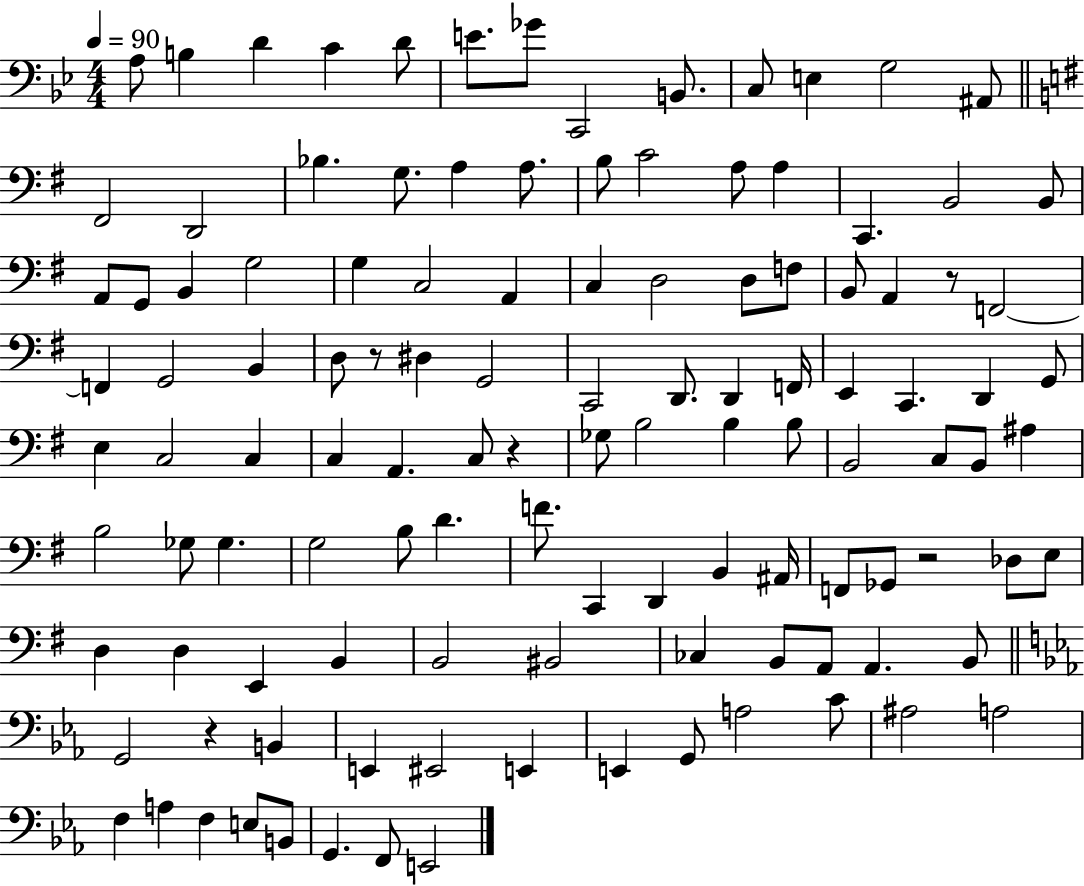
{
  \clef bass
  \numericTimeSignature
  \time 4/4
  \key bes \major
  \tempo 4 = 90
  a8 b4 d'4 c'4 d'8 | e'8. ges'8 c,2 b,8. | c8 e4 g2 ais,8 | \bar "||" \break \key g \major fis,2 d,2 | bes4. g8. a4 a8. | b8 c'2 a8 a4 | c,4. b,2 b,8 | \break a,8 g,8 b,4 g2 | g4 c2 a,4 | c4 d2 d8 f8 | b,8 a,4 r8 f,2~ | \break f,4 g,2 b,4 | d8 r8 dis4 g,2 | c,2 d,8. d,4 f,16 | e,4 c,4. d,4 g,8 | \break e4 c2 c4 | c4 a,4. c8 r4 | ges8 b2 b4 b8 | b,2 c8 b,8 ais4 | \break b2 ges8 ges4. | g2 b8 d'4. | f'8. c,4 d,4 b,4 ais,16 | f,8 ges,8 r2 des8 e8 | \break d4 d4 e,4 b,4 | b,2 bis,2 | ces4 b,8 a,8 a,4. b,8 | \bar "||" \break \key ees \major g,2 r4 b,4 | e,4 eis,2 e,4 | e,4 g,8 a2 c'8 | ais2 a2 | \break f4 a4 f4 e8 b,8 | g,4. f,8 e,2 | \bar "|."
}